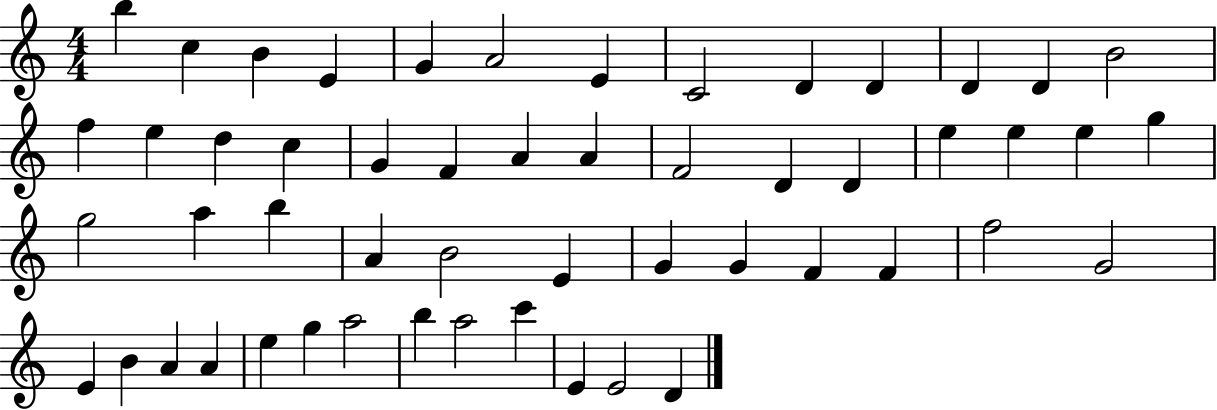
{
  \clef treble
  \numericTimeSignature
  \time 4/4
  \key c \major
  b''4 c''4 b'4 e'4 | g'4 a'2 e'4 | c'2 d'4 d'4 | d'4 d'4 b'2 | \break f''4 e''4 d''4 c''4 | g'4 f'4 a'4 a'4 | f'2 d'4 d'4 | e''4 e''4 e''4 g''4 | \break g''2 a''4 b''4 | a'4 b'2 e'4 | g'4 g'4 f'4 f'4 | f''2 g'2 | \break e'4 b'4 a'4 a'4 | e''4 g''4 a''2 | b''4 a''2 c'''4 | e'4 e'2 d'4 | \break \bar "|."
}